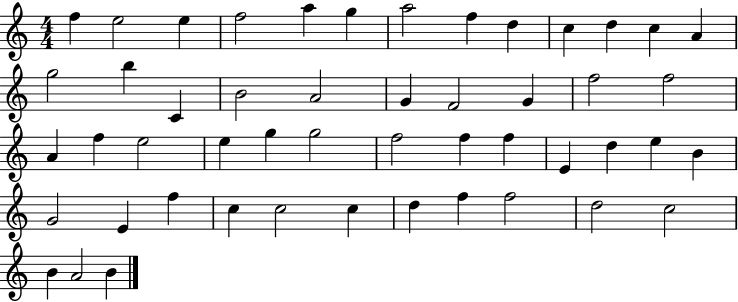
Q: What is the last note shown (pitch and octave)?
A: B4